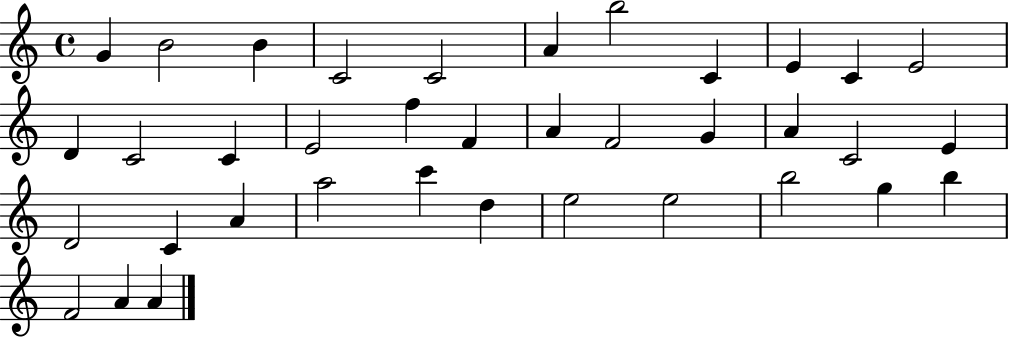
G4/q B4/h B4/q C4/h C4/h A4/q B5/h C4/q E4/q C4/q E4/h D4/q C4/h C4/q E4/h F5/q F4/q A4/q F4/h G4/q A4/q C4/h E4/q D4/h C4/q A4/q A5/h C6/q D5/q E5/h E5/h B5/h G5/q B5/q F4/h A4/q A4/q